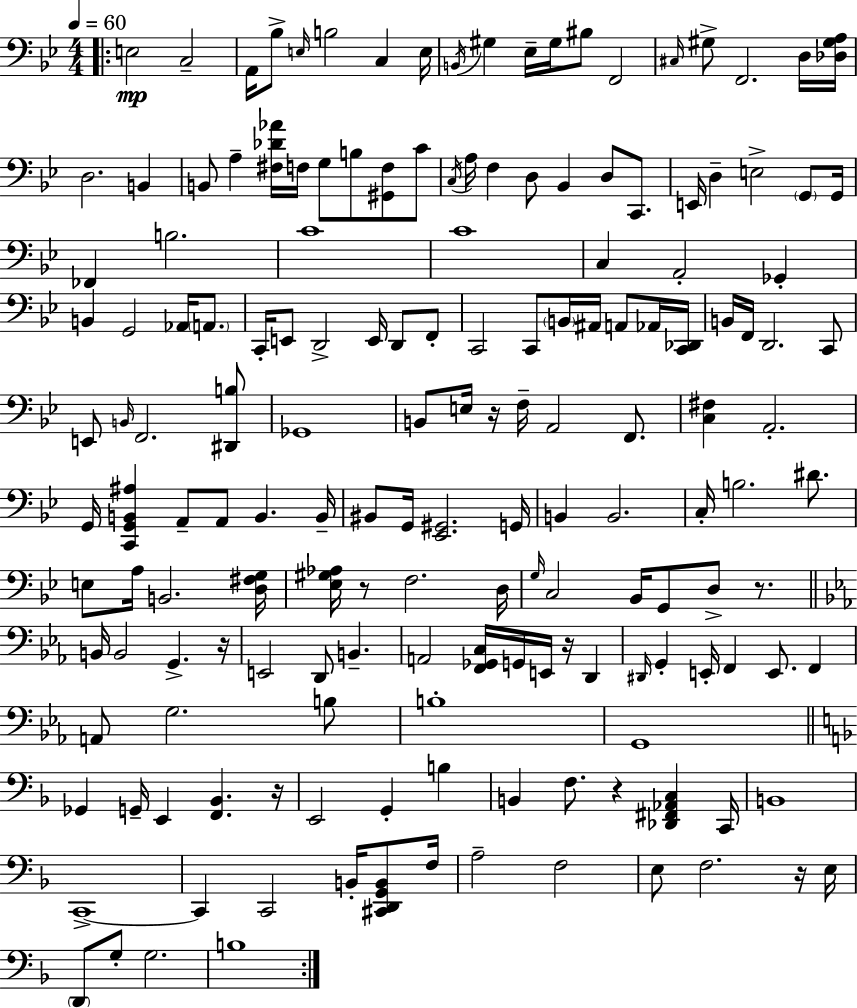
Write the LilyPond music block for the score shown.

{
  \clef bass
  \numericTimeSignature
  \time 4/4
  \key g \minor
  \tempo 4 = 60
  \repeat volta 2 { \bar ".|:" e2\mp c2-- | a,16 bes8-> \grace { e16 } b2 c4 e16 | \acciaccatura { b,16 } gis4 ees16-- gis16 bis8 f,2 | \grace { cis16 } gis8-> f,2. d16 <des gis a>16 | \break d2. b,4 | b,8 a4-- <fis des' aes'>16 f16 g8 b8 <gis, f>8 c'8 | \acciaccatura { c16 } a16 f4 d8 bes,4 d8 c,8. | e,16 d4-- e2-> \parenthesize g,8 g,16 | \break fes,4 b2. | c'1 | c'1 | c4 a,2-. ges,4-. | \break b,4 g,2 aes,16 \parenthesize a,8. | c,16-. e,8 d,2-> e,16 d,8 f,8-. | c,2 c,8 \parenthesize b,16 ais,16 a,8 aes,16 <c, des,>16 | b,16 f,16 d,2. c,8 | \break e,8 \grace { b,16 } f,2. <dis, b>8 | ges,1 | b,8 e16 r16 f16-- a,2 f,8. | <c fis>4 a,2.-. | \break g,16 <c, g, b, ais>4 a,8-- a,8 b,4. b,16-- | bis,8 g,16 <ees, gis,>2. g,16 | b,4 b,2. | c16-. b2. dis'8. | \break e8 a16 b,2. <d fis g>16 | <ees gis aes>16 r8 f2. d16 | \grace { g16 } c2 bes,16 g,8 d8-> r8. | \bar "||" \break \key c \minor b,16 b,2 g,4.-> r16 | e,2 d,8 b,4.-- | a,2 <f, ges, c>16 g,16 e,16 r16 d,4 | \grace { dis,16 } g,4-. e,16-. f,4 e,8. f,4 | \break a,8 g2. b8 | b1-. | g,1 | \bar "||" \break \key f \major ges,4 g,16-- e,4 <f, bes,>4. r16 | e,2 g,4-. b4 | b,4 f8. r4 <des, fis, aes, c>4 c,16 | b,1 | \break c,1->~ | c,4 c,2 b,16-. <cis, d, g, b,>8 f16 | a2-- f2 | e8 f2. r16 e16 | \break \parenthesize d,8 g8-. g2. | b1 | }
}